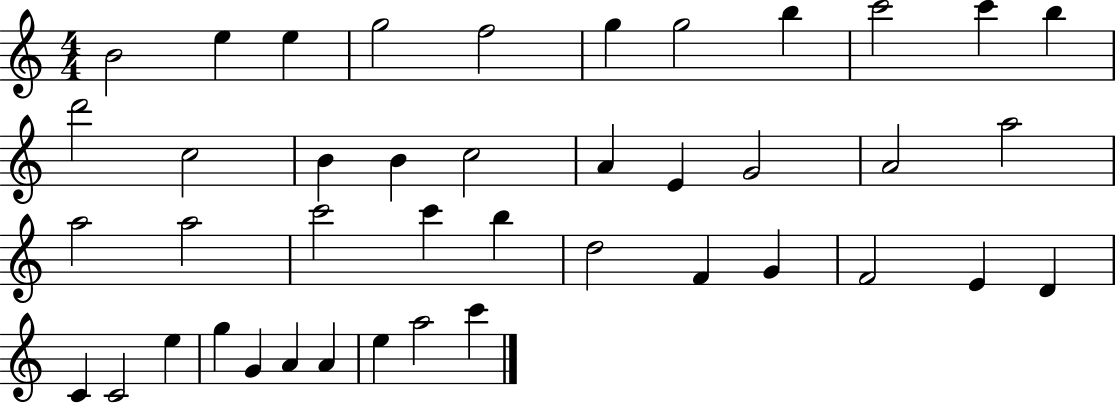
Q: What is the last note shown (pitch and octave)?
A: C6